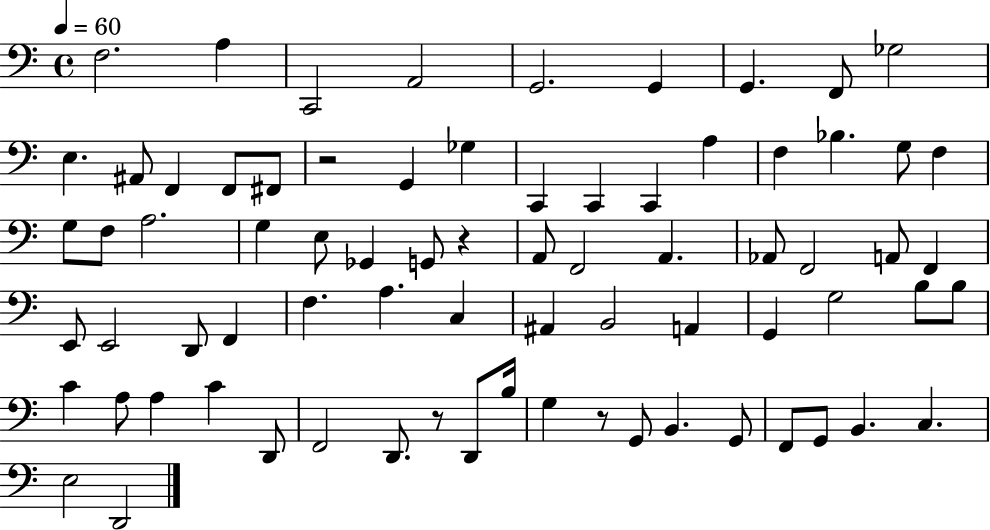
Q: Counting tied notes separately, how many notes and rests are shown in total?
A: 75